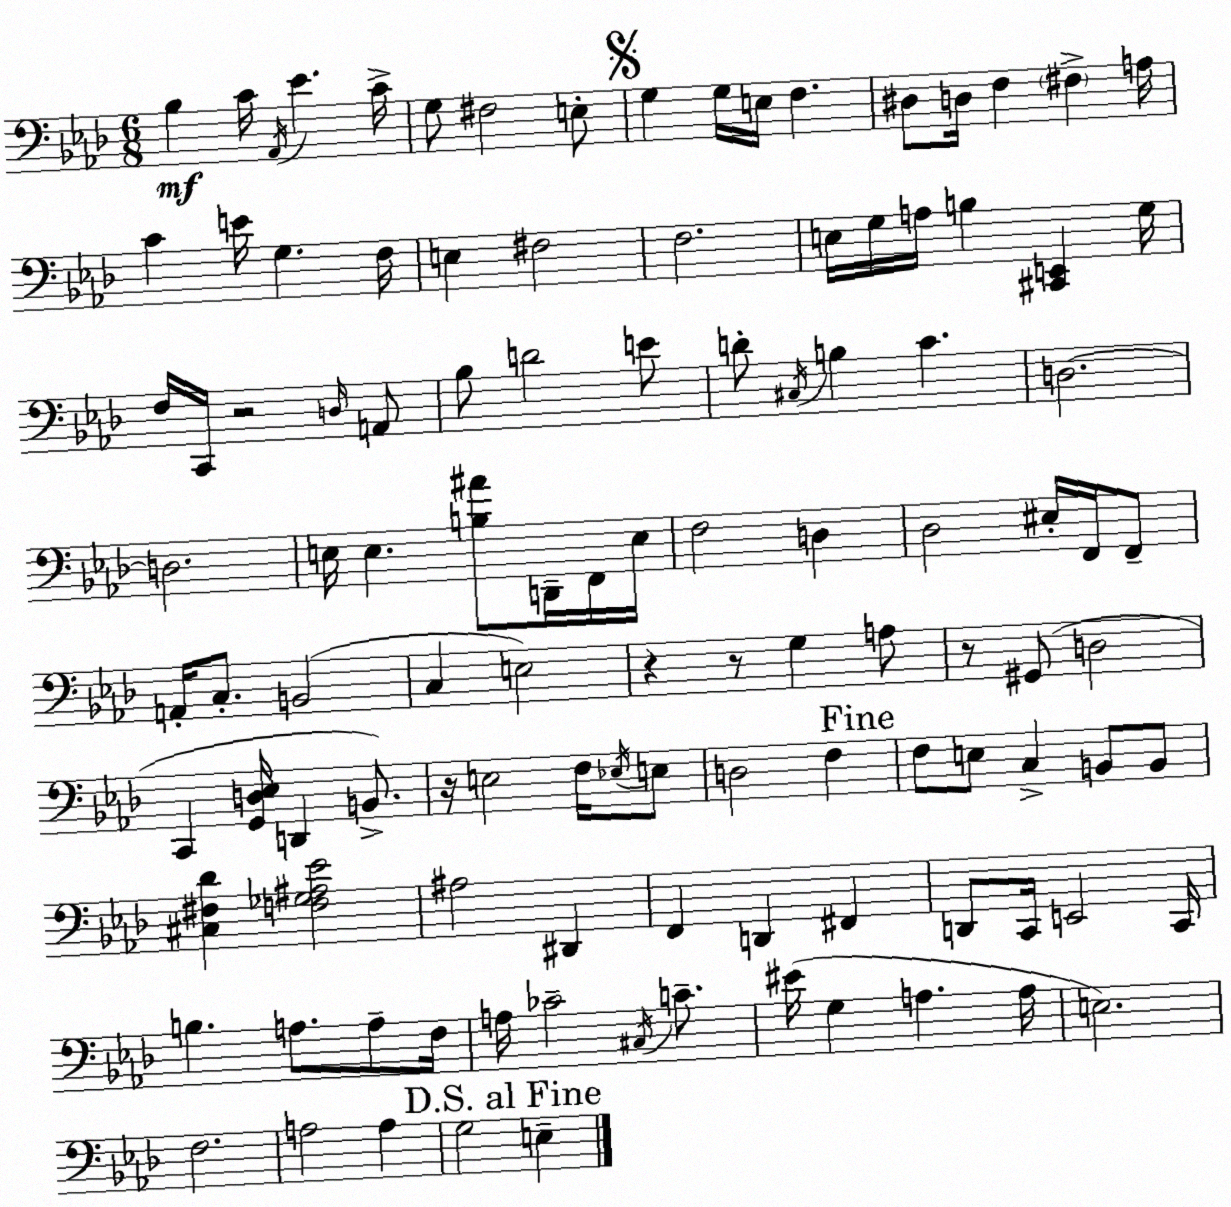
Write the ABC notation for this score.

X:1
T:
M:6/8
L:1/8
K:Fm clef=bass
!mf!B,2 C/2 {/A,,/2} E3 !accent!C/2 | G, ^F,4 .=E, !segno!| G,2 G,/2 =E,/2 F,3 | ^D, =D,/2 F,2 !accent!^F,2 =A,/2 |
C2 =E/2 G,3 F,/2 | =E,2 ^F,4 | F,6 | =E,/2 G,/2 =A,/2 =B,2 [^C,,=E,,]2 G,/2 |
F,/2 C,,/2 z4 {=D,/2} =A,, | B, =D4 =E | .=D {/^C,/2} =B,2 =C3 | =D,6- |
=D,6 | =E,/2 =E,3 [=B,^A] !tenuto!=D,,/2 F,,/2 =E,/2 | F,4 =D,2 | D,4 .^E,/2 F,,/2 !tenuto!F,, |
.=A,,/2 .C,3/2 (=B,,4 | C,2 =E,4) | z2 z G,2 =A, | z (^G,, =D,4 |
C,,2 [G,,=D,E,]/2 =D,,2 !accent!=B,,3/2) | z/2 =E,4 F,/2 {/_E,/2} =E, | =D,4 F,2 "^Fine"| F, =E, !accent!C,2 =B,, =B,, |
[^C,^F,D]2 [=F,_G,^A,E]4 | ^A,4 ^D,,2 | F,,2 =D,,2 ^F,,2 | =D,, C,,/2 =E,,4 C,,/2 |
=B,3 =A,3/2 !tenuto!=A, F,/2 | =A,/2 !tenuto!_C4 {/^C,/2} !tenuto!=C3/2 | (^E/2 G,2 =A,3 =A,/2 | =E,6) |
F,6 | =A,4 =A,2 | G,4 !tenuto!=E,2 "^D.S. al Fine"|]